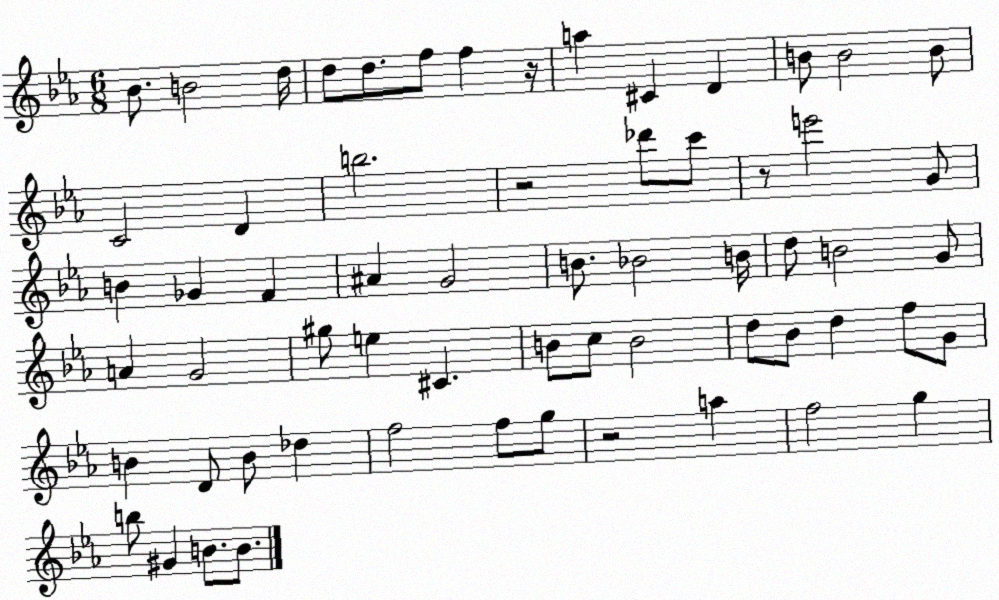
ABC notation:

X:1
T:
M:6/8
L:1/8
K:Eb
B3/2 =B4 d/2 | d d3/2 f f2 z/2 | =a2 ^C2 D2 | =B =B4 =B |
C4 D2 | =b6 | z4 _d' c' | z =e'4 G |
=B2 _G2 F2 | ^A2 G4 | =B3/2 _B4 =B/2 | d =B4 G |
=A2 G4 | ^g =e2 ^C3 | =B c =B4 | d B d2 f G |
=B2 D =B _d2 | f4 f g | z4 =a2 | f4 g2 |
=b ^G2 =B3/2 =B3/2 |]